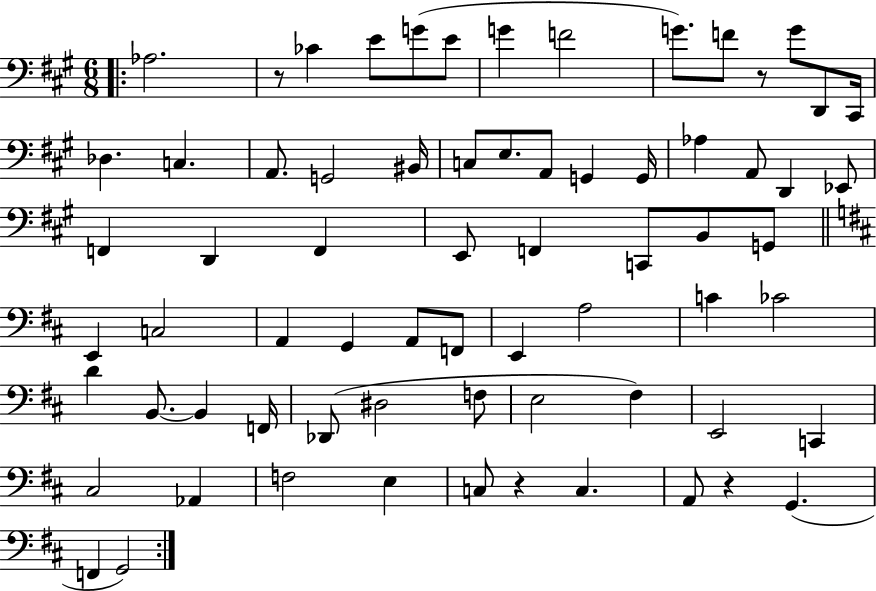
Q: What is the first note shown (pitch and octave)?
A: Ab3